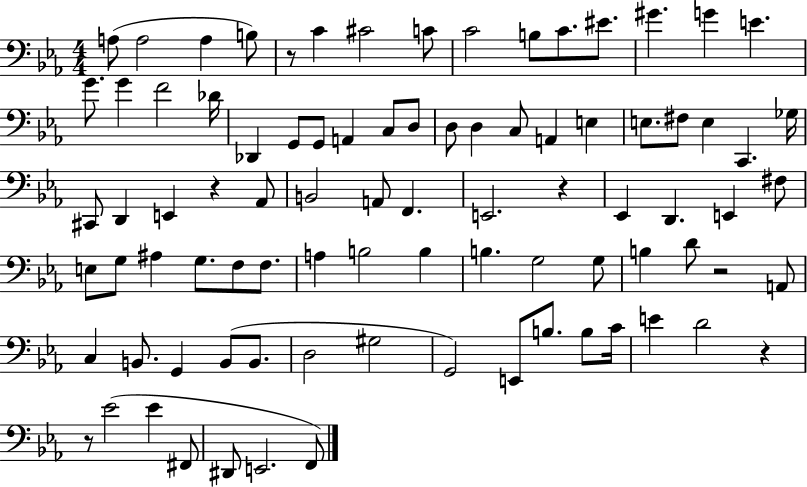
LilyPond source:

{
  \clef bass
  \numericTimeSignature
  \time 4/4
  \key ees \major
  a8( a2 a4 b8) | r8 c'4 cis'2 c'8 | c'2 b8 c'8. eis'8. | gis'4. g'4 e'4. | \break g'8. g'4 f'2 des'16 | des,4 g,8 g,8 a,4 c8 d8 | d8 d4 c8 a,4 e4 | e8. fis8 e4 c,4. ges16 | \break cis,8 d,4 e,4 r4 aes,8 | b,2 a,8 f,4. | e,2. r4 | ees,4 d,4. e,4 fis8 | \break e8 g8 ais4 g8. f8 f8. | a4 b2 b4 | b4. g2 g8 | b4 d'8 r2 a,8 | \break c4 b,8. g,4 b,8( b,8. | d2 gis2 | g,2) e,8 b8. b8 c'16 | e'4 d'2 r4 | \break r8 ees'2( ees'4 fis,8 | dis,8 e,2. f,8) | \bar "|."
}